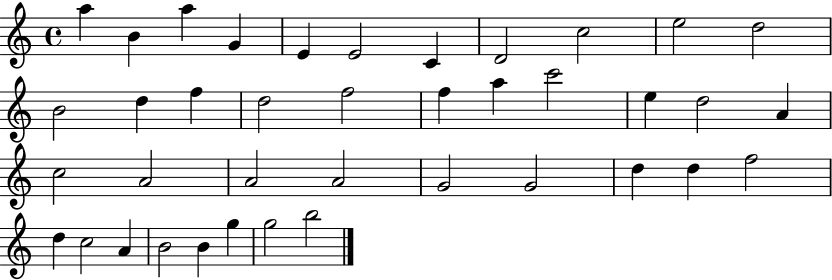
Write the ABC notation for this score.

X:1
T:
M:C
L:1/8
K:C
a2 B2 a2 G2 | E2 E4 C2 | D4 c4 | e4 d4 |
B4 d2 f2 | d4 f4 | f2 a2 c'4 | e2 d4 A2 |
c4 A4 | A4 A4 | G4 G4 | d2 d2 f4 |
d2 c4 A2 | B4 B2 g2 | g4 b4 |]